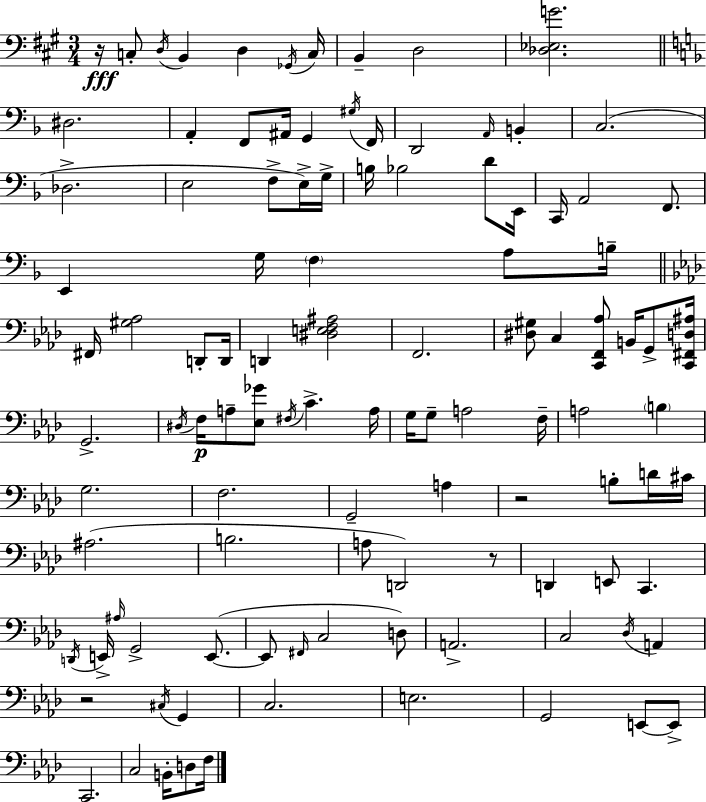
R/s C3/e {D3/s} B2/q D3/q {Gb2/s} C3/s B2/q D3/h [Db3,Eb3,G4]/h. D#3/h. A2/q F2/e A#2/s G2/q {G#3/s} F2/s D2/h {A2/s} B2/q C3/h. Db3/h. E3/h F3/e E3/s G3/s B3/s Bb3/h D4/e E2/s C2/s A2/h F2/e. E2/q G3/s F3/q A3/e B3/s F#2/s [G#3,Ab3]/h D2/e D2/s D2/q [D#3,E3,F3,A#3]/h F2/h. [D#3,G#3]/e C3/q [C2,F2,Ab3]/e B2/s G2/e [C2,F#2,D3,A#3]/s G2/h. {D#3/s} F3/s A3/e [Eb3,Gb4]/e {F#3/s} C4/q. A3/s G3/s G3/e A3/h F3/s A3/h B3/q G3/h. F3/h. G2/h A3/q R/h B3/e D4/s C#4/s A#3/h. B3/h. A3/e D2/h R/e D2/q E2/e C2/q. {D2/s} E2/s {A#3/s} G2/h E2/e. E2/e {F#2/s} C3/h D3/e A2/h. C3/h {Db3/s} A2/q R/h {C#3/s} G2/q C3/h. E3/h. G2/h E2/e E2/e C2/h. C3/h B2/s D3/e F3/s